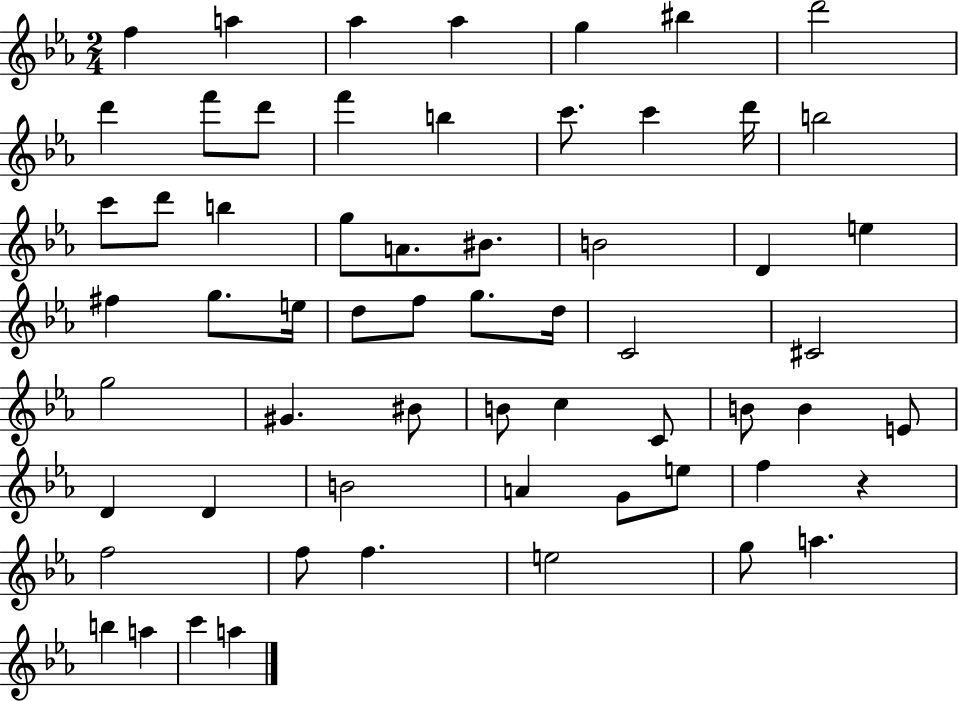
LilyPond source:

{
  \clef treble
  \numericTimeSignature
  \time 2/4
  \key ees \major
  f''4 a''4 | aes''4 aes''4 | g''4 bis''4 | d'''2 | \break d'''4 f'''8 d'''8 | f'''4 b''4 | c'''8. c'''4 d'''16 | b''2 | \break c'''8 d'''8 b''4 | g''8 a'8. bis'8. | b'2 | d'4 e''4 | \break fis''4 g''8. e''16 | d''8 f''8 g''8. d''16 | c'2 | cis'2 | \break g''2 | gis'4. bis'8 | b'8 c''4 c'8 | b'8 b'4 e'8 | \break d'4 d'4 | b'2 | a'4 g'8 e''8 | f''4 r4 | \break f''2 | f''8 f''4. | e''2 | g''8 a''4. | \break b''4 a''4 | c'''4 a''4 | \bar "|."
}